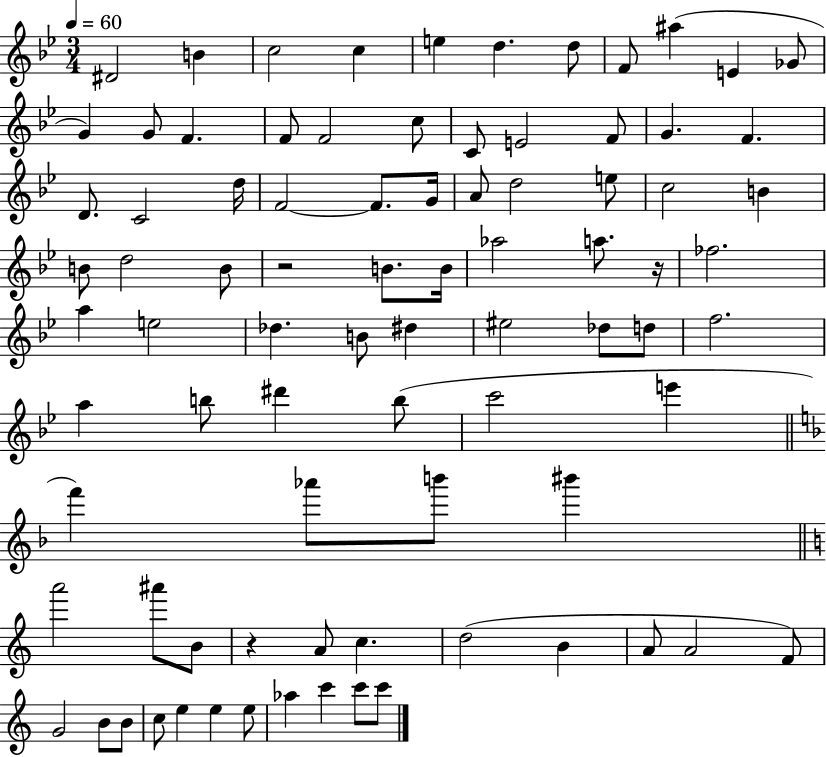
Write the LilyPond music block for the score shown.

{
  \clef treble
  \numericTimeSignature
  \time 3/4
  \key bes \major
  \tempo 4 = 60
  dis'2 b'4 | c''2 c''4 | e''4 d''4. d''8 | f'8 ais''4( e'4 ges'8 | \break g'4) g'8 f'4. | f'8 f'2 c''8 | c'8 e'2 f'8 | g'4. f'4. | \break d'8. c'2 d''16 | f'2~ f'8. g'16 | a'8 d''2 e''8 | c''2 b'4 | \break b'8 d''2 b'8 | r2 b'8. b'16 | aes''2 a''8. r16 | fes''2. | \break a''4 e''2 | des''4. b'8 dis''4 | eis''2 des''8 d''8 | f''2. | \break a''4 b''8 dis'''4 b''8( | c'''2 e'''4 | \bar "||" \break \key d \minor f'''4) aes'''8 b'''8 bis'''4 | \bar "||" \break \key c \major a'''2 ais'''8 b'8 | r4 a'8 c''4. | d''2( b'4 | a'8 a'2 f'8) | \break g'2 b'8 b'8 | c''8 e''4 e''4 e''8 | aes''4 c'''4 c'''8 c'''8 | \bar "|."
}